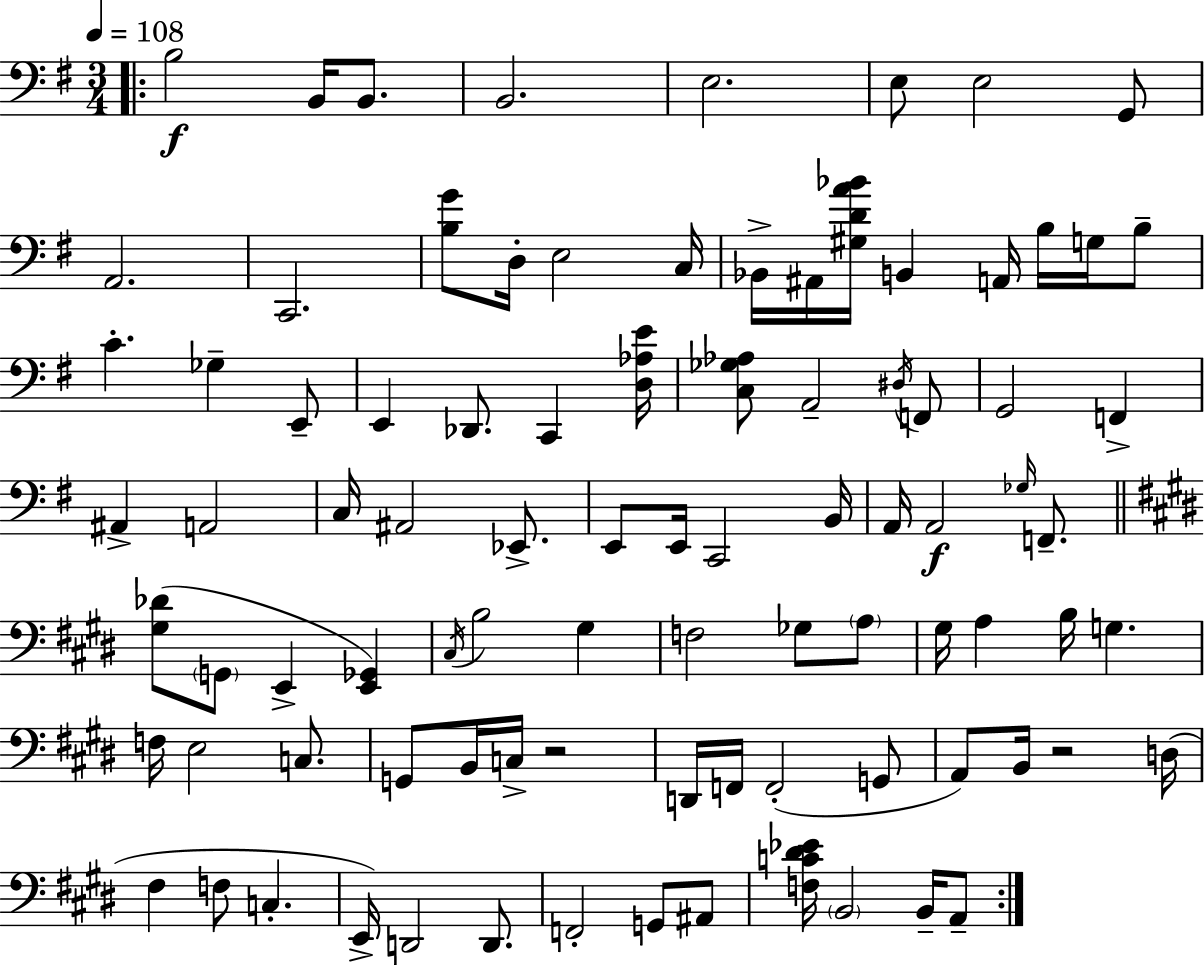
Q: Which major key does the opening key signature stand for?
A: G major